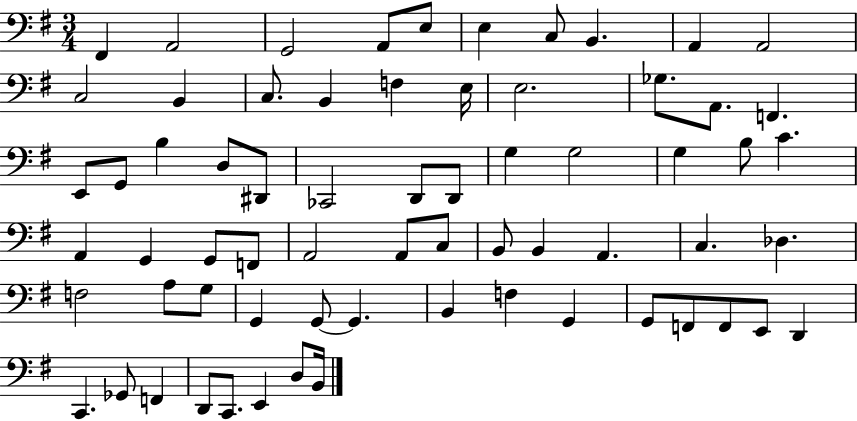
F#2/q A2/h G2/h A2/e E3/e E3/q C3/e B2/q. A2/q A2/h C3/h B2/q C3/e. B2/q F3/q E3/s E3/h. Gb3/e. A2/e. F2/q. E2/e G2/e B3/q D3/e D#2/e Cb2/h D2/e D2/e G3/q G3/h G3/q B3/e C4/q. A2/q G2/q G2/e F2/e A2/h A2/e C3/e B2/e B2/q A2/q. C3/q. Db3/q. F3/h A3/e G3/e G2/q G2/e G2/q. B2/q F3/q G2/q G2/e F2/e F2/e E2/e D2/q C2/q. Gb2/e F2/q D2/e C2/e. E2/q D3/e B2/s